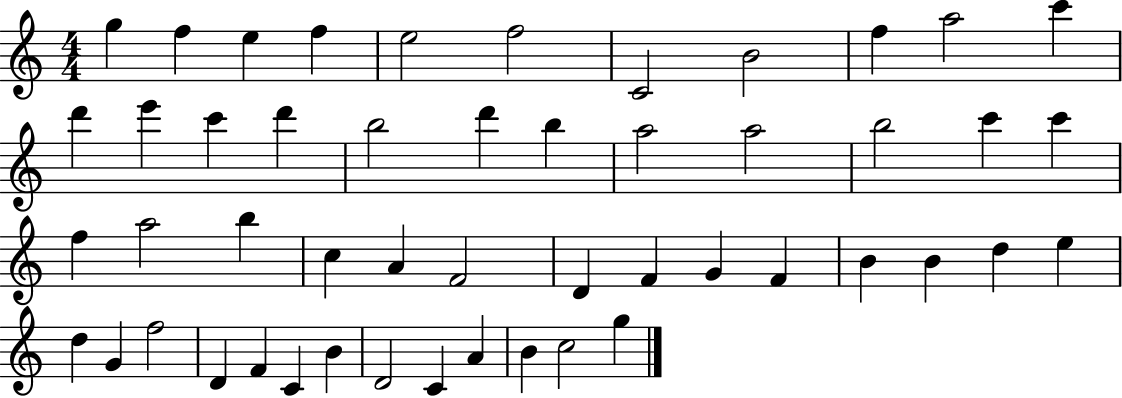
{
  \clef treble
  \numericTimeSignature
  \time 4/4
  \key c \major
  g''4 f''4 e''4 f''4 | e''2 f''2 | c'2 b'2 | f''4 a''2 c'''4 | \break d'''4 e'''4 c'''4 d'''4 | b''2 d'''4 b''4 | a''2 a''2 | b''2 c'''4 c'''4 | \break f''4 a''2 b''4 | c''4 a'4 f'2 | d'4 f'4 g'4 f'4 | b'4 b'4 d''4 e''4 | \break d''4 g'4 f''2 | d'4 f'4 c'4 b'4 | d'2 c'4 a'4 | b'4 c''2 g''4 | \break \bar "|."
}